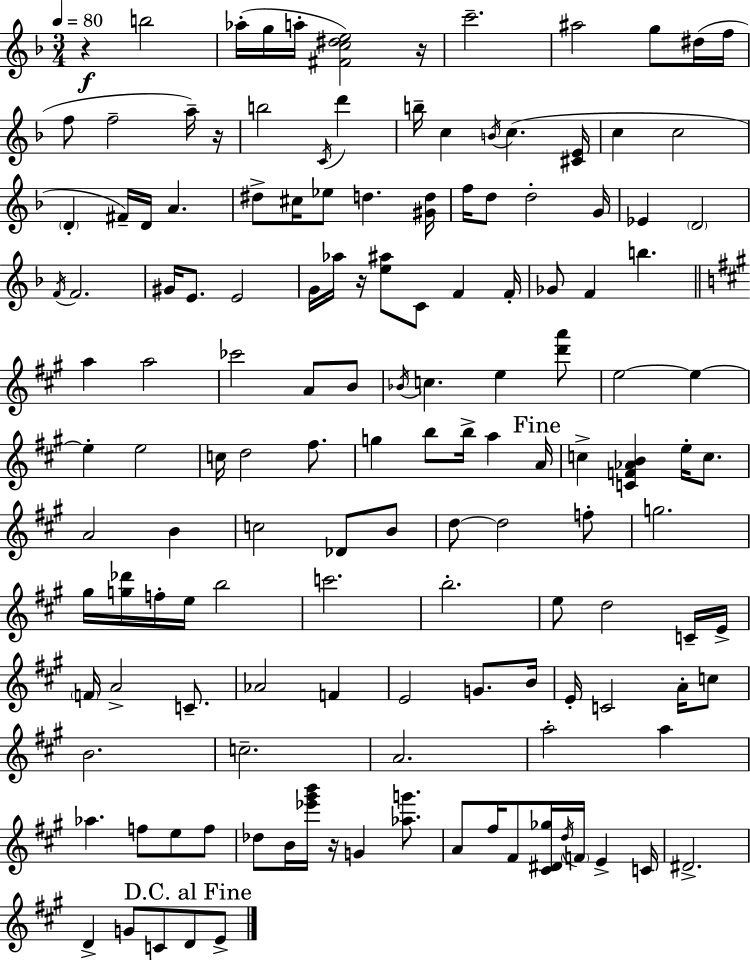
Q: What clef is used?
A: treble